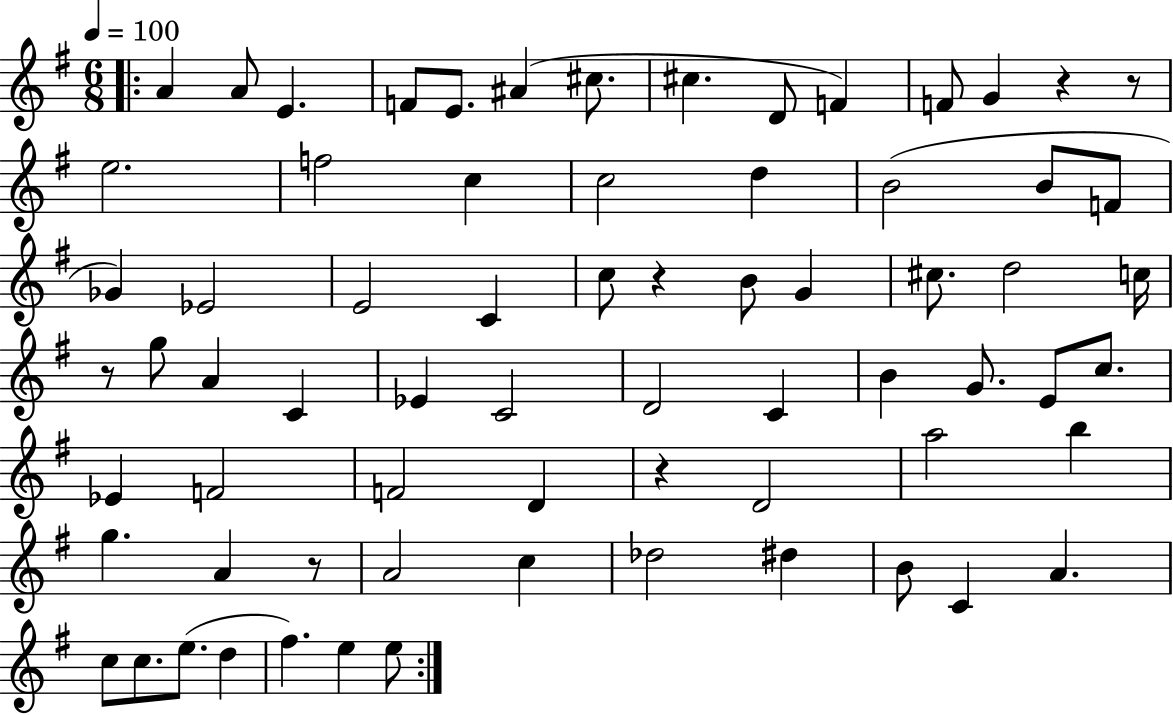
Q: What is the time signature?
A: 6/8